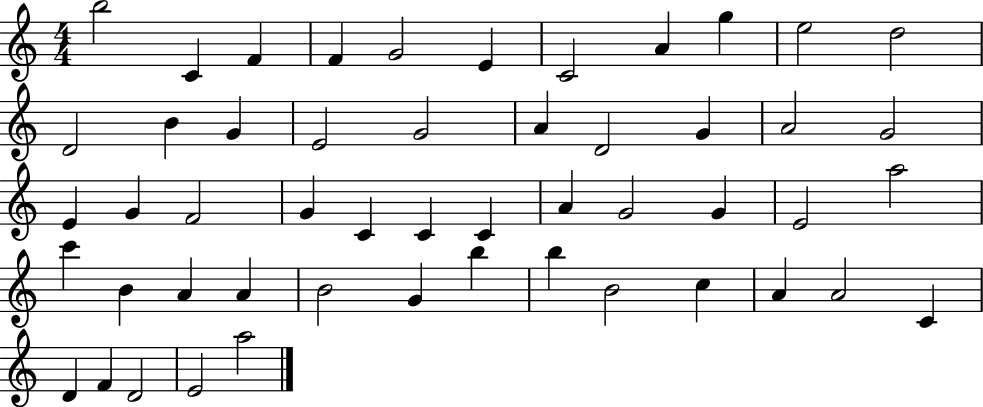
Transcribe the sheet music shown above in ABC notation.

X:1
T:
M:4/4
L:1/8
K:C
b4 C2 F2 | F2 G4 E2 | C4 A2 g2 | e4 d4 |
D4 B2 G2 | E4 G4 | A2 D4 G2 | A4 G4 |
E2 G2 F4 | G2 C2 C2 C2 | A2 G4 G2 | E4 a4 |
c'2 B2 A2 A2 | B4 G2 b2 | b2 B4 c2 | A2 A4 C2 |
D2 F2 D4 | E4 a4 |]